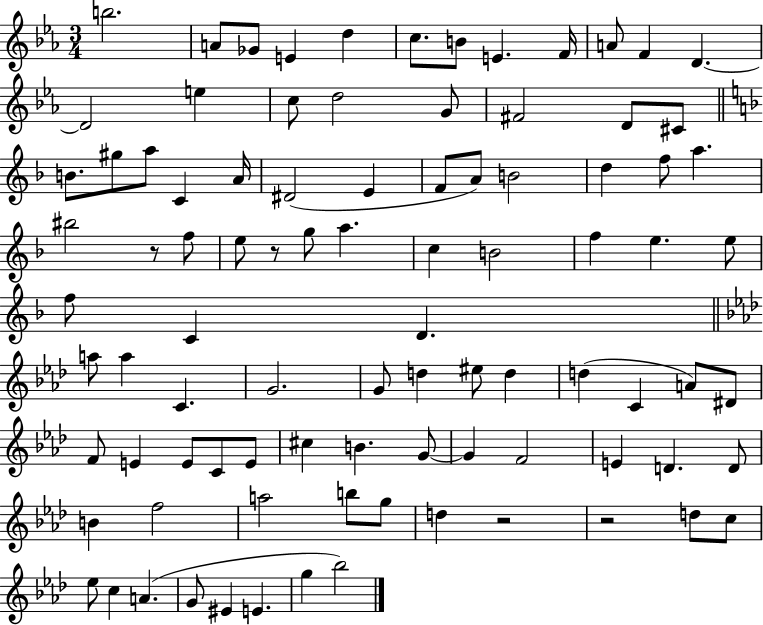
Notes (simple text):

B5/h. A4/e Gb4/e E4/q D5/q C5/e. B4/e E4/q. F4/s A4/e F4/q D4/q. D4/h E5/q C5/e D5/h G4/e F#4/h D4/e C#4/e B4/e. G#5/e A5/e C4/q A4/s D#4/h E4/q F4/e A4/e B4/h D5/q F5/e A5/q. B#5/h R/e F5/e E5/e R/e G5/e A5/q. C5/q B4/h F5/q E5/q. E5/e F5/e C4/q D4/q. A5/e A5/q C4/q. G4/h. G4/e D5/q E#5/e D5/q D5/q C4/q A4/e D#4/e F4/e E4/q E4/e C4/e E4/e C#5/q B4/q. G4/e G4/q F4/h E4/q D4/q. D4/e B4/q F5/h A5/h B5/e G5/e D5/q R/h R/h D5/e C5/e Eb5/e C5/q A4/q. G4/e E#4/q E4/q. G5/q Bb5/h